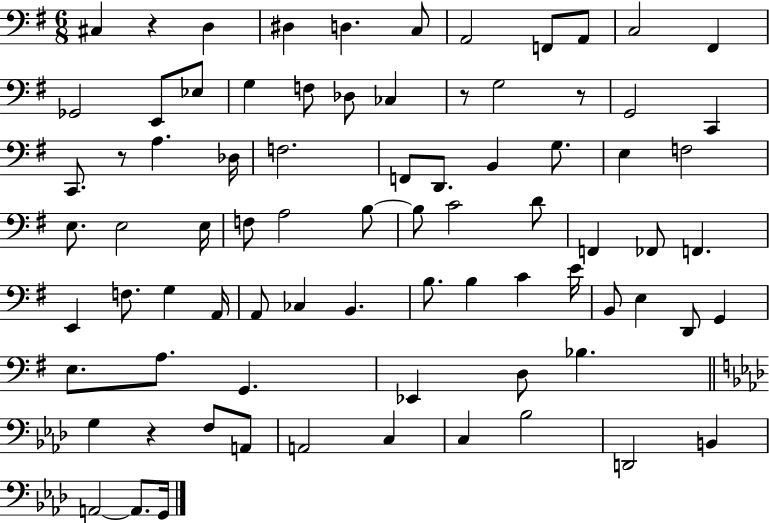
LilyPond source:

{
  \clef bass
  \numericTimeSignature
  \time 6/8
  \key g \major
  cis4 r4 d4 | dis4 d4. c8 | a,2 f,8 a,8 | c2 fis,4 | \break ges,2 e,8 ees8 | g4 f8 des8 ces4 | r8 g2 r8 | g,2 c,4 | \break c,8. r8 a4. des16 | f2. | f,8 d,8. b,4 g8. | e4 f2 | \break e8. e2 e16 | f8 a2 b8~ | b8 c'2 d'8 | f,4 fes,8 f,4. | \break e,4 f8. g4 a,16 | a,8 ces4 b,4. | b8. b4 c'4 e'16 | b,8 e4 d,8 g,4 | \break e8. a8. g,4. | ees,4 d8 bes4. | \bar "||" \break \key aes \major g4 r4 f8 a,8 | a,2 c4 | c4 bes2 | d,2 b,4 | \break a,2~ a,8. g,16 | \bar "|."
}